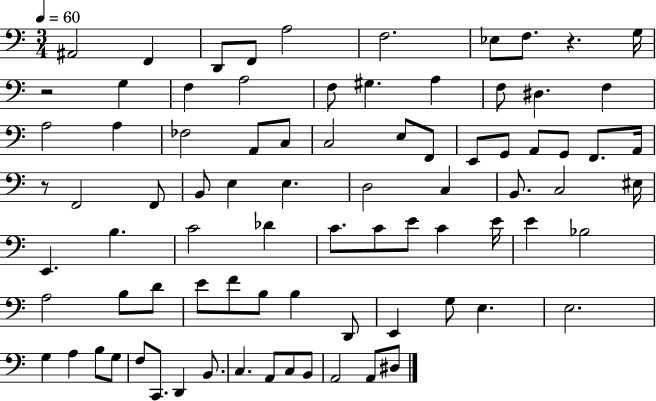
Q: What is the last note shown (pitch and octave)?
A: D#3